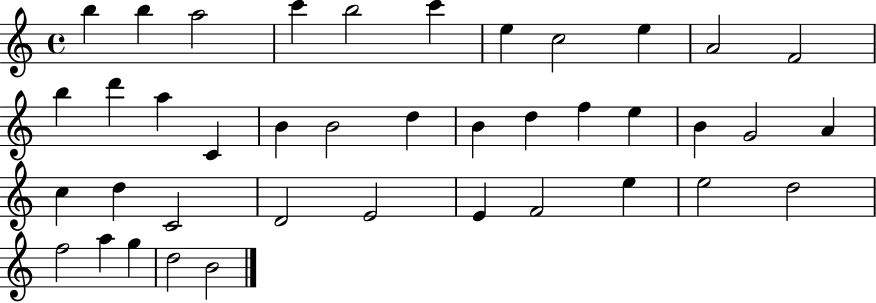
{
  \clef treble
  \time 4/4
  \defaultTimeSignature
  \key c \major
  b''4 b''4 a''2 | c'''4 b''2 c'''4 | e''4 c''2 e''4 | a'2 f'2 | \break b''4 d'''4 a''4 c'4 | b'4 b'2 d''4 | b'4 d''4 f''4 e''4 | b'4 g'2 a'4 | \break c''4 d''4 c'2 | d'2 e'2 | e'4 f'2 e''4 | e''2 d''2 | \break f''2 a''4 g''4 | d''2 b'2 | \bar "|."
}